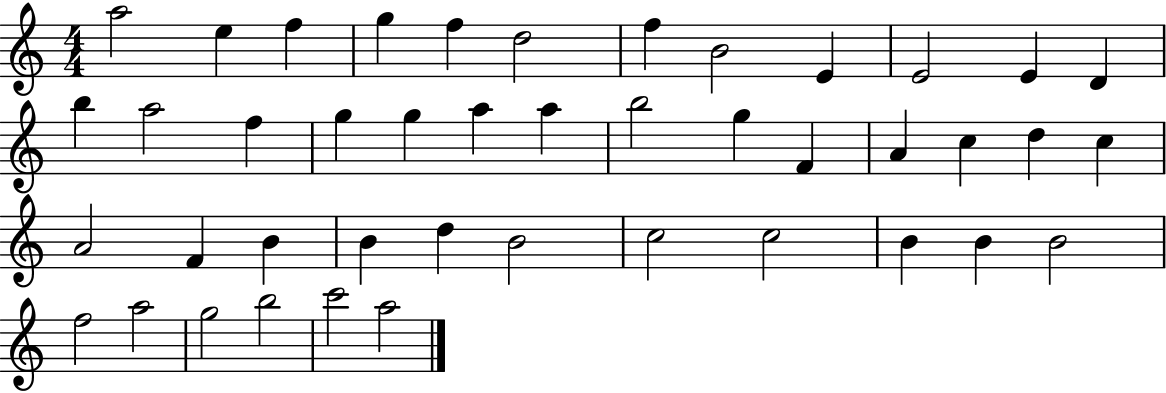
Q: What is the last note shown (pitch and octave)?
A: A5